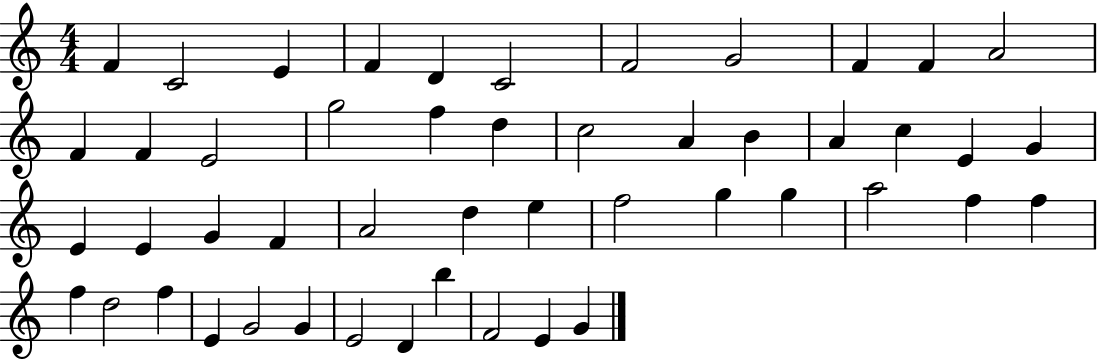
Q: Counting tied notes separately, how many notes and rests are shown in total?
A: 49